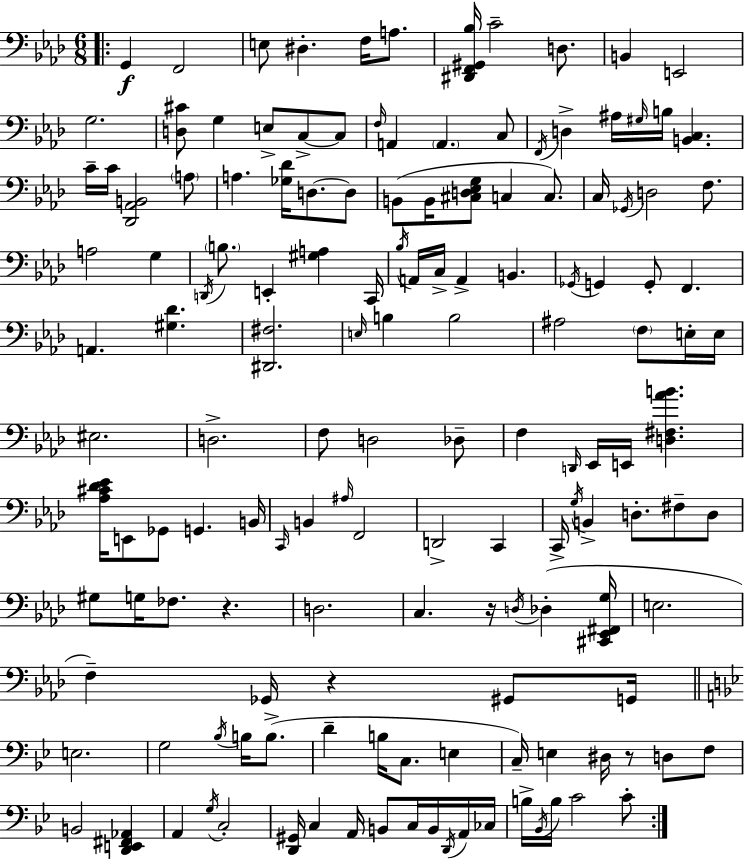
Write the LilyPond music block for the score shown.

{
  \clef bass
  \numericTimeSignature
  \time 6/8
  \key aes \major
  \repeat volta 2 { \bar ".|:" g,4\f f,2 | e8 dis4.-. f16 a8. | <dis, f, gis, bes>16 c'2-- d8. | b,4 e,2 | \break g2. | <d cis'>8 g4 e8-> c8->~ c8 | \grace { f16 } a,4 \parenthesize a,4. c8 | \acciaccatura { f,16 } d4-> ais16 \grace { gis16 } b16 <b, c>4. | \break c'16-- c'16 <des, aes, b,>2 \parenthesize a8 | a4. <ges des'>16 d8.~ d8 | b,8( b,16 <cis d ees g>8 c4 c8.) | c16 \acciaccatura { ges,16 } d2 f8. | \break a2 g4 | \acciaccatura { d,16 } \parenthesize b8. e,4-. <gis a>4 c,16 | \acciaccatura { bes16 } a,16 c16-> a,4-> b,4. | \acciaccatura { ges,16 } g,4 g,8-. f,4. | \break a,4. <gis des'>4. | <dis, fis>2. | \grace { e16 } b4 b2 | ais2 \parenthesize f8 e16-. e16 | \break eis2. | d2.-> | f8 d2 des8-- | f4 \grace { d,16 } ees,16 e,16 <d fis aes' b'>4. | \break <aes cis' des' ees'>16 e,8 ges,8 g,4. b,16 | \grace { c,16 } b,4 \grace { ais16 } f,2 | d,2-> c,4 | c,16-> \acciaccatura { g16 } b,4-> d8.-. fis8-- d8 | \break gis8 g16 fes8. r4. | d2. | c4. r16 \acciaccatura { d16 }( des4-. <cis, ees, fis, g>16 | e2. | \break f4--) ges,16 r4 gis,8 g,16 | \bar "||" \break \key bes \major e2. | g2 \acciaccatura { bes16 } b16 b8.->( | d'4-- b16 c8. e4 | c16--) e4 dis16 r8 d8 f8 | \break b,2 <d, e, fis, aes,>4 | a,4 \acciaccatura { g16 } c2-. | <d, gis,>16 c4 a,16 b,8 c16 b,16 \acciaccatura { d,16 } a,16 ces16 | b16-> \acciaccatura { bes,16 } b16 c'2 c'8-. | \break }
}